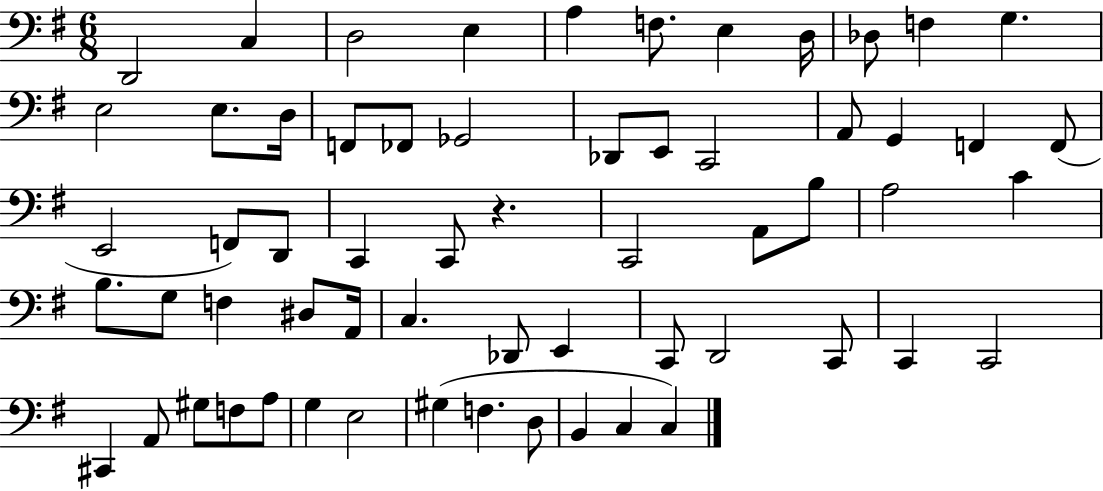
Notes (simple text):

D2/h C3/q D3/h E3/q A3/q F3/e. E3/q D3/s Db3/e F3/q G3/q. E3/h E3/e. D3/s F2/e Fb2/e Gb2/h Db2/e E2/e C2/h A2/e G2/q F2/q F2/e E2/h F2/e D2/e C2/q C2/e R/q. C2/h A2/e B3/e A3/h C4/q B3/e. G3/e F3/q D#3/e A2/s C3/q. Db2/e E2/q C2/e D2/h C2/e C2/q C2/h C#2/q A2/e G#3/e F3/e A3/e G3/q E3/h G#3/q F3/q. D3/e B2/q C3/q C3/q